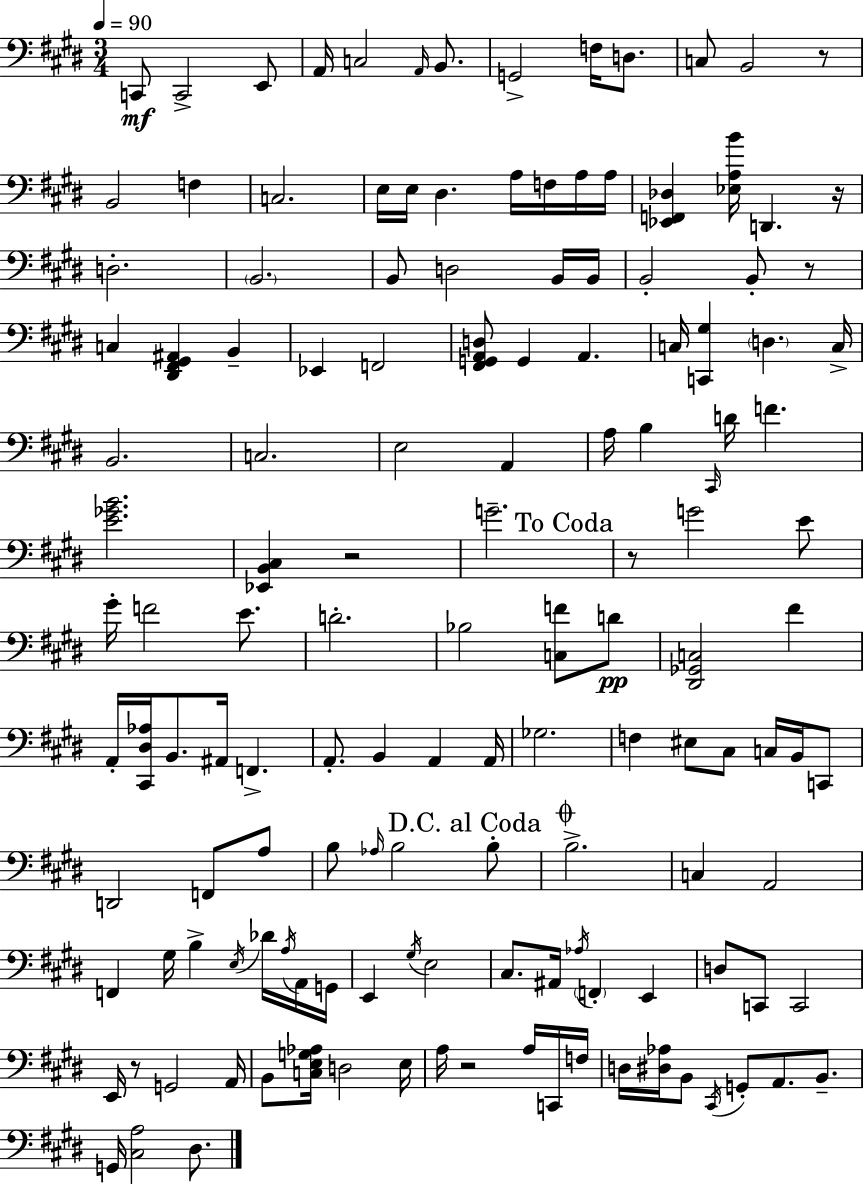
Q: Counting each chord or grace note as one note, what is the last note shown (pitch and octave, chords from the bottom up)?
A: D#3